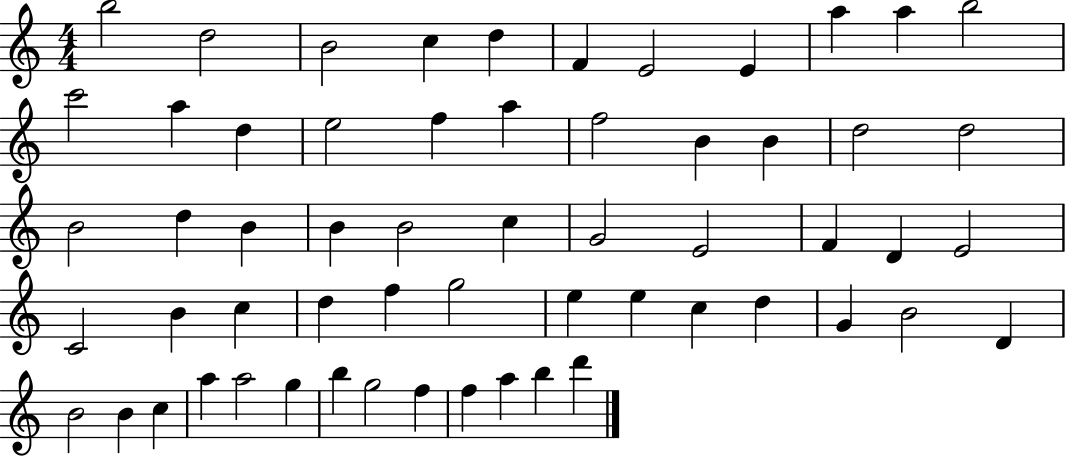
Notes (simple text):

B5/h D5/h B4/h C5/q D5/q F4/q E4/h E4/q A5/q A5/q B5/h C6/h A5/q D5/q E5/h F5/q A5/q F5/h B4/q B4/q D5/h D5/h B4/h D5/q B4/q B4/q B4/h C5/q G4/h E4/h F4/q D4/q E4/h C4/h B4/q C5/q D5/q F5/q G5/h E5/q E5/q C5/q D5/q G4/q B4/h D4/q B4/h B4/q C5/q A5/q A5/h G5/q B5/q G5/h F5/q F5/q A5/q B5/q D6/q